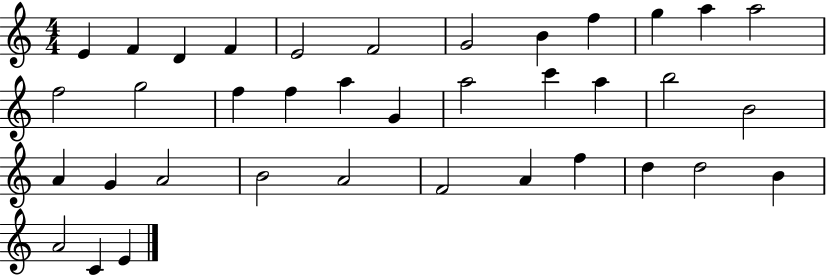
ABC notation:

X:1
T:
M:4/4
L:1/8
K:C
E2 F2 D2 F2 | E4 F4 | G4 B2 f2 | g2 a2 a4 |
f4 g4 | f2 f2 a2 G2 | a4 c'2 a2 | b4 B4 |
A2 G2 A4 | B4 A4 | F4 A2 f2 | d2 d4 B2 |
A4 C2 E2 |]